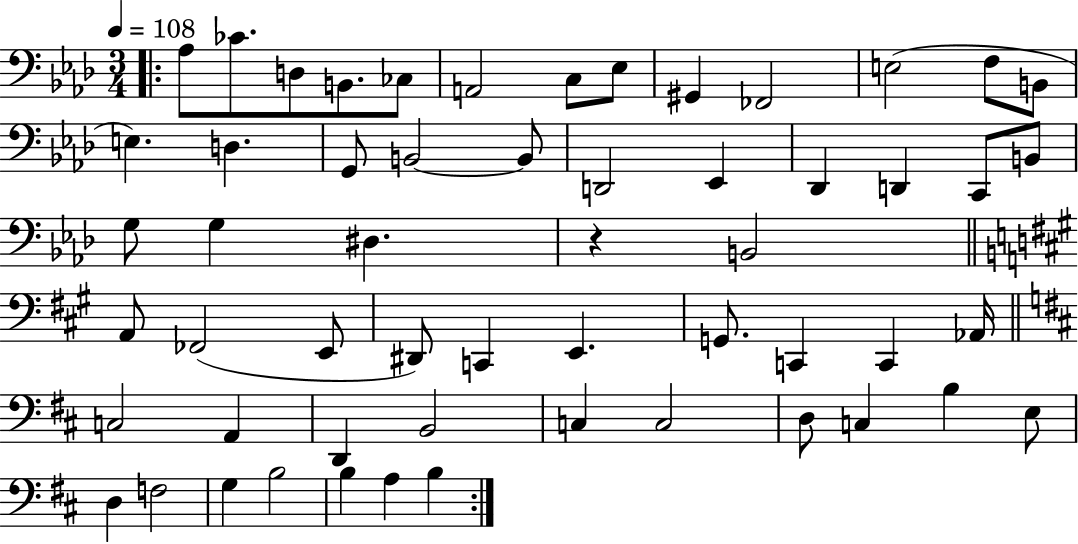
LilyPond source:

{
  \clef bass
  \numericTimeSignature
  \time 3/4
  \key aes \major
  \tempo 4 = 108
  \repeat volta 2 { \bar ".|:" aes8 ces'8. d8 b,8. ces8 | a,2 c8 ees8 | gis,4 fes,2 | e2( f8 b,8 | \break e4.) d4. | g,8 b,2~ b,8 | d,2 ees,4 | des,4 d,4 c,8 b,8 | \break g8 g4 dis4. | r4 b,2 | \bar "||" \break \key a \major a,8 fes,2( e,8 | dis,8) c,4 e,4. | g,8. c,4 c,4 aes,16 | \bar "||" \break \key d \major c2 a,4 | d,4 b,2 | c4 c2 | d8 c4 b4 e8 | \break d4 f2 | g4 b2 | b4 a4 b4 | }
}